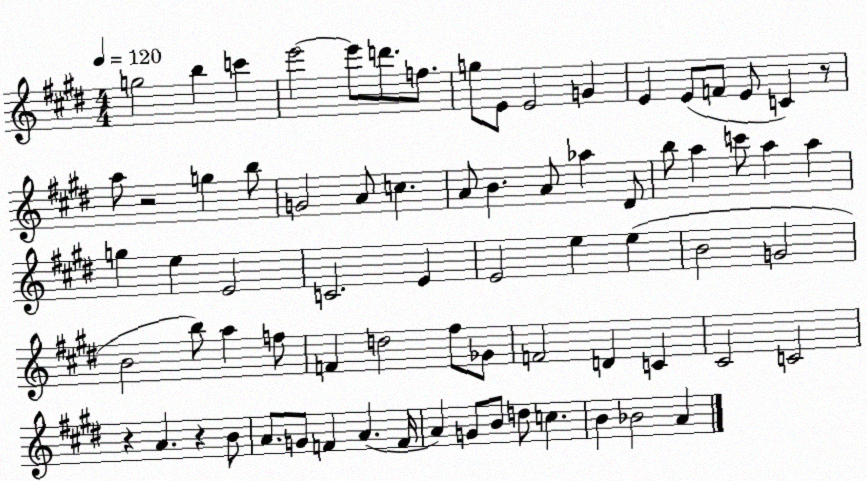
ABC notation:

X:1
T:
M:4/4
L:1/8
Q:1/4=120
K:E
=g4 b2 =c'2 | e'4- e' =d'3/2 =f3/2 | =g E E4 =G2 | E2 (E =F E =C2) z |
a z4 =g2 b | =G4 A =c3 | A B3 A _a2 D | b a2 =c' a2 a2 |
=g2 e2 E4 | =C6 E2 | E4 e2 (e2 | B4 =G4 |
B4 b) a2 =f | =F2 =d4 ^f _G | =F4 =D2 =C2 | C4 =C4 |
z2 A3 z2 B | A3/2 =G =F2 (A3 =F/2 | A2) =G B =d =c3 | B2 _B4 A2 |]